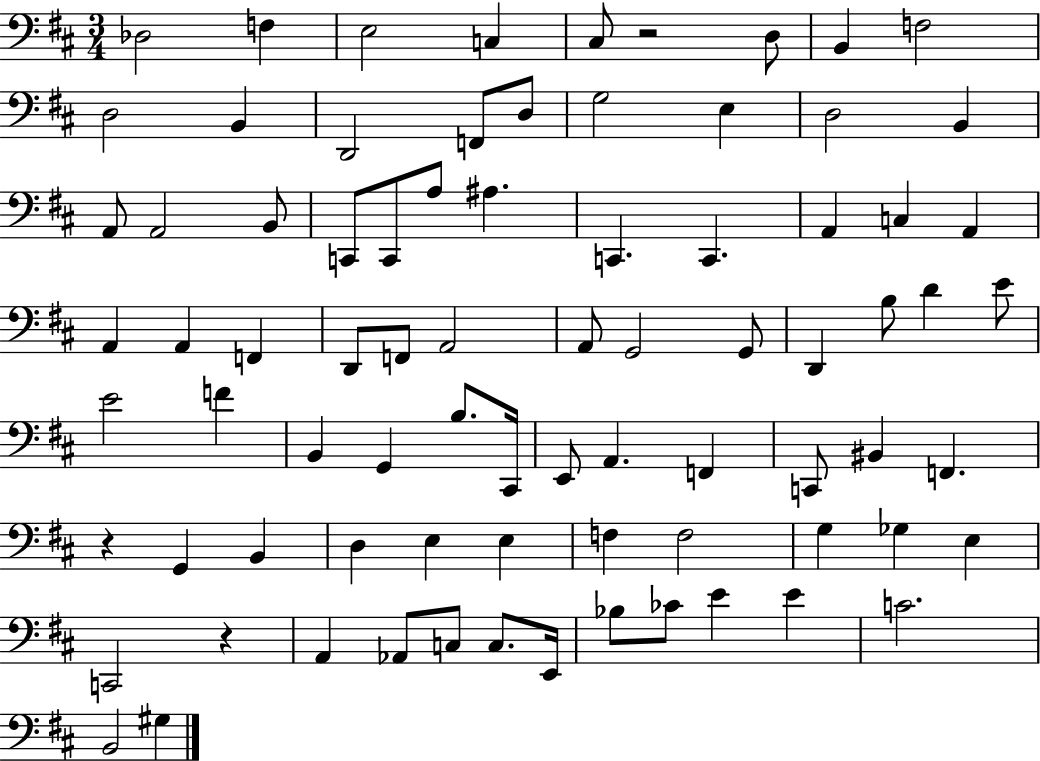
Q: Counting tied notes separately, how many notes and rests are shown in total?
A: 80